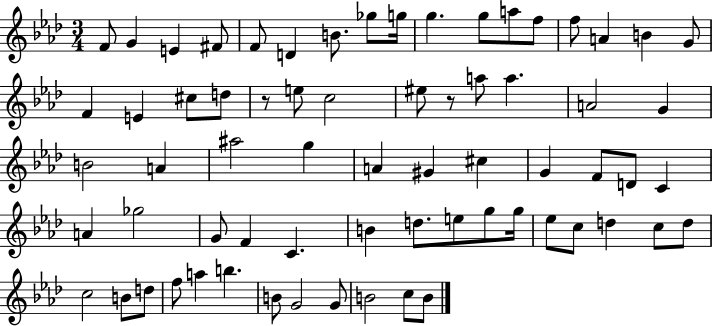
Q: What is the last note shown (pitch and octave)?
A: B4